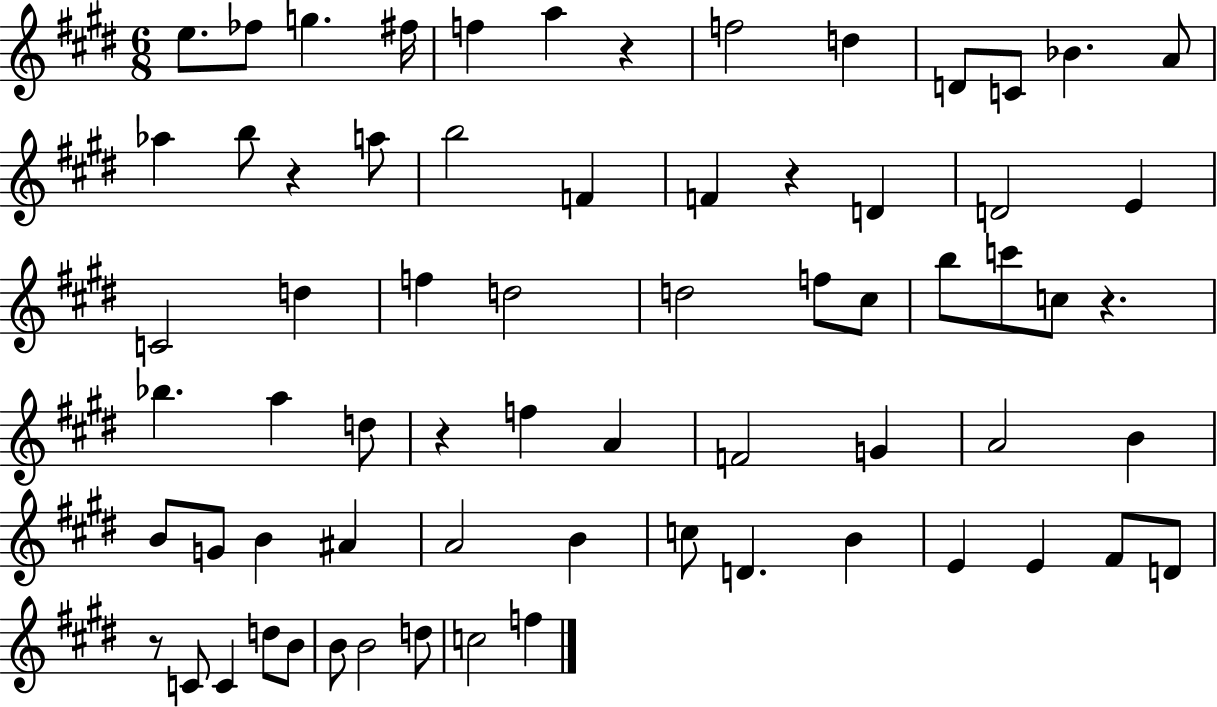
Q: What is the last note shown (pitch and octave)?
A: F5